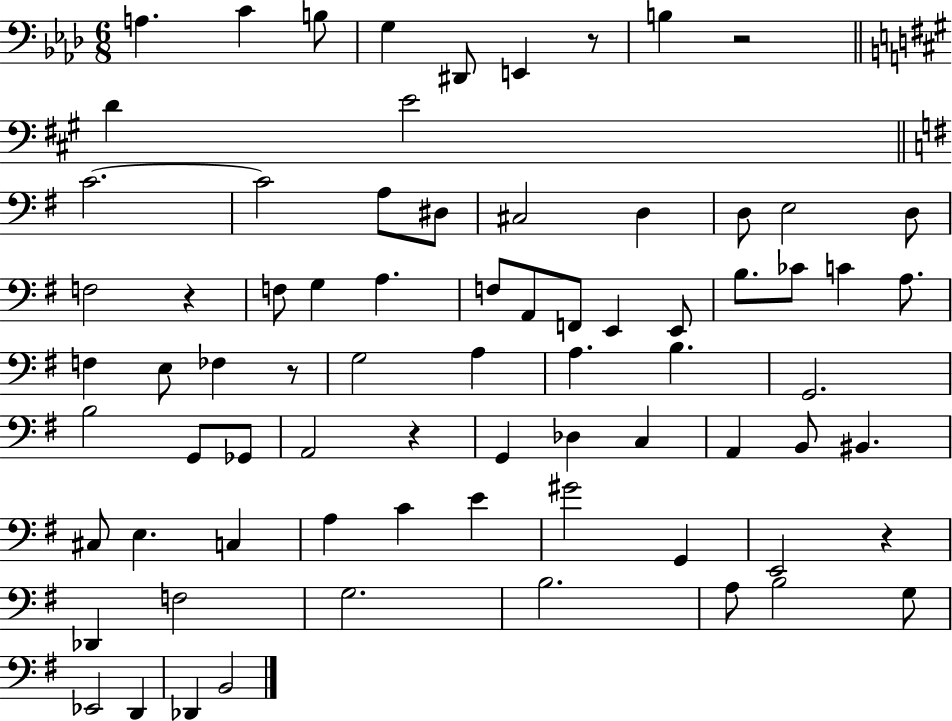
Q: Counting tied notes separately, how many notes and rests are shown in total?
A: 75